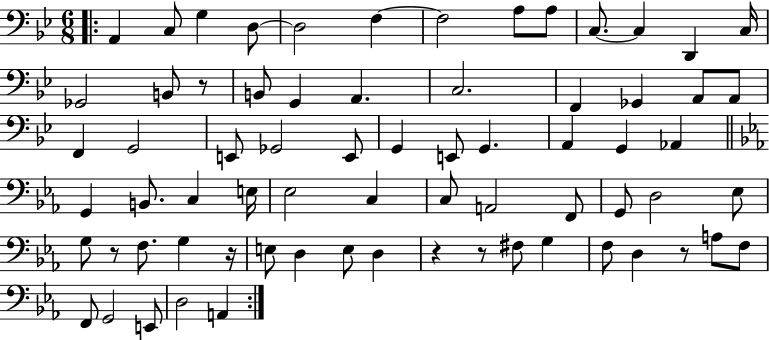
A2/q C3/e G3/q D3/e D3/h F3/q F3/h A3/e A3/e C3/e. C3/q D2/q C3/s Gb2/h B2/e R/e B2/e G2/q A2/q. C3/h. F2/q Gb2/q A2/e A2/e F2/q G2/h E2/e Gb2/h E2/e G2/q E2/e G2/q. A2/q G2/q Ab2/q G2/q B2/e. C3/q E3/s Eb3/h C3/q C3/e A2/h F2/e G2/e D3/h Eb3/e G3/e R/e F3/e. G3/q R/s E3/e D3/q E3/e D3/q R/q R/e F#3/e G3/q F3/e D3/q R/e A3/e F3/e F2/e G2/h E2/e D3/h A2/q